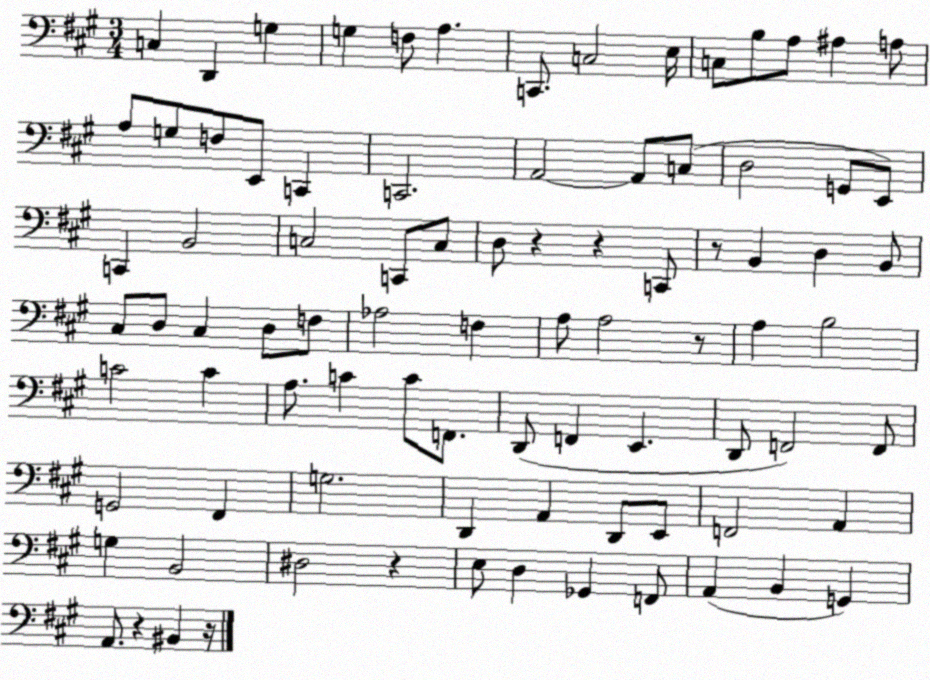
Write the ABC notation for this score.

X:1
T:
M:3/4
L:1/8
K:A clef=bass
=C,2 D,,2 =G,2 | =G,2 =F, A,3 | =C,,3/2 =C,4 E,/2 | =C, B, A, ^A,2 =A, |
A, =G, =F, E,, =C,,2 | =C,,6 | A,,4- A,, (=C, | D,4 =G,, E,,) |
=C,,2 B,,4 | =C,4 =C,, =C, | D, z2 z2 =C,, | z B,,2 D,2 B,, |
C, D, C,2 D, =F, | _A,4 =F,2 | A, A,4 z | A,2 B,4 |
=C4 =C2 | A,3/2 =C2 =C =F,,3/2 | (D,, =F,,2 E,,3 | D,, =F,,4) =F,, |
=G,,4 F,,2 | =G,6 | D,,2 A,,2 D,, E,, | =F,,4 A,,2 |
=G,2 B,,4 | ^D,4 z2 | E, D,2 _G,,2 =F,, | (A,,2 B,,2 =G,,2) |
A,,3/2 z2 ^B,,2 z/2 |]